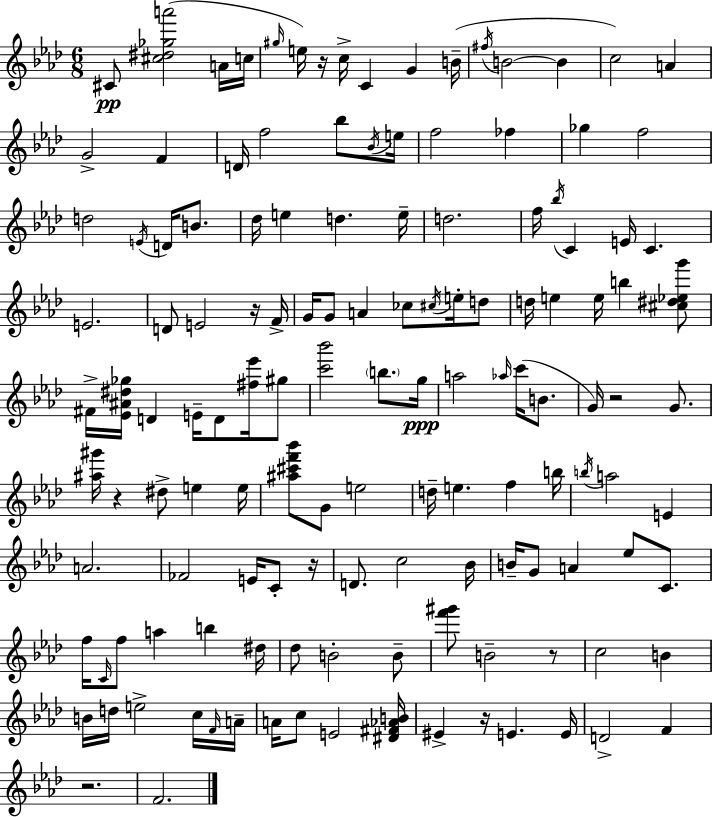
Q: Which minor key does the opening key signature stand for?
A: F minor